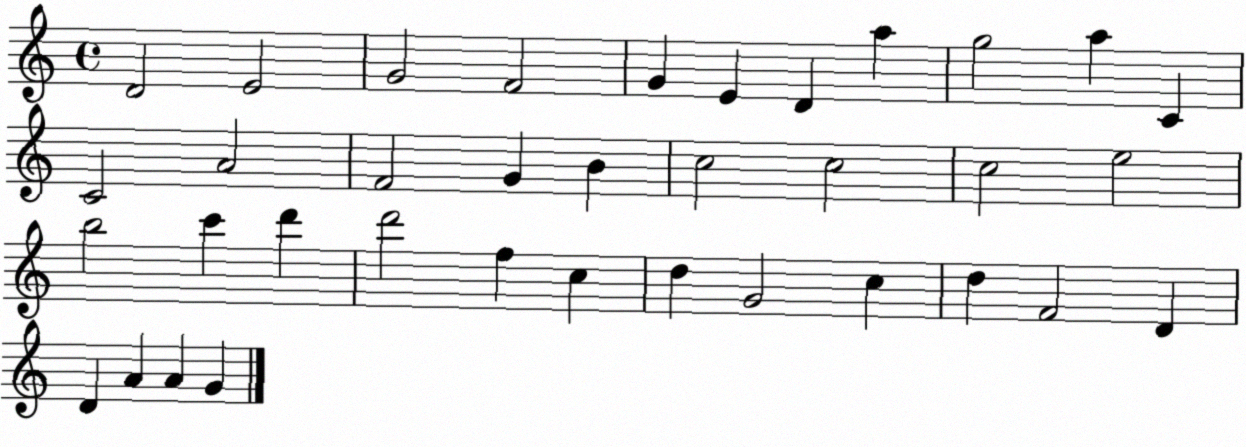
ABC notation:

X:1
T:
M:C
L:1/8
K:C
D4 E4 | G4 F4 | G2 E2 D2 a2 | g4 a2 C2 |
C4 A4 | F4 G2 B2 | c4 c4 | c4 e4 |
b4 c'2 d'2 | d'4 f2 c2 | d2 G4 c2 | d2 F4 D2 |
D2 A2 A2 G2 |]